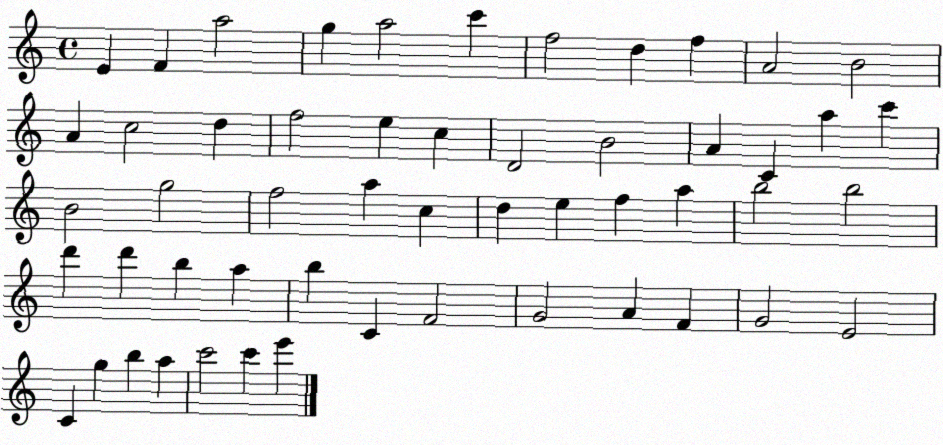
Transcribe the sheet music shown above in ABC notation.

X:1
T:
M:C
L:1/8
K:C
E2 F2 a4 | g2 a4 c'2 | f4 d2 f2 | A4 B4 |
A2 c4 d2 | f4 e2 c2 | D4 B4 | A2 C2 a2 c'2 |
B4 g4 | f4 a2 c2 | d2 e2 f2 a2 | b4 b4 |
d'2 d'2 b2 a2 | b2 C2 F4 | G4 A2 F2 | G4 E4 |
C2 g2 b2 a2 | c'4 c'2 e'2 |]